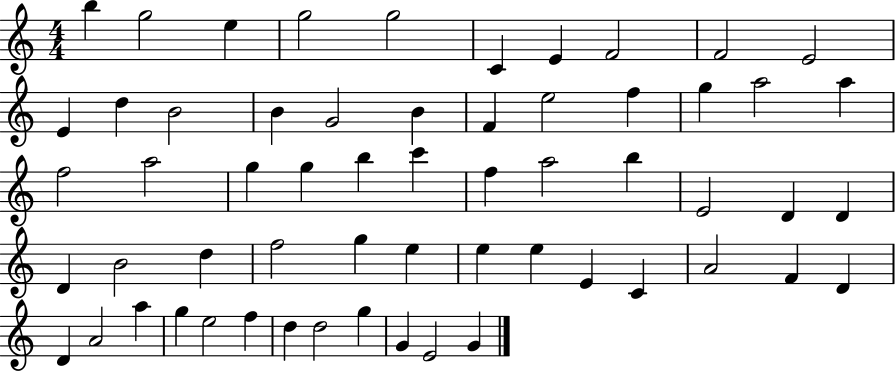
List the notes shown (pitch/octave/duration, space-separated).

B5/q G5/h E5/q G5/h G5/h C4/q E4/q F4/h F4/h E4/h E4/q D5/q B4/h B4/q G4/h B4/q F4/q E5/h F5/q G5/q A5/h A5/q F5/h A5/h G5/q G5/q B5/q C6/q F5/q A5/h B5/q E4/h D4/q D4/q D4/q B4/h D5/q F5/h G5/q E5/q E5/q E5/q E4/q C4/q A4/h F4/q D4/q D4/q A4/h A5/q G5/q E5/h F5/q D5/q D5/h G5/q G4/q E4/h G4/q